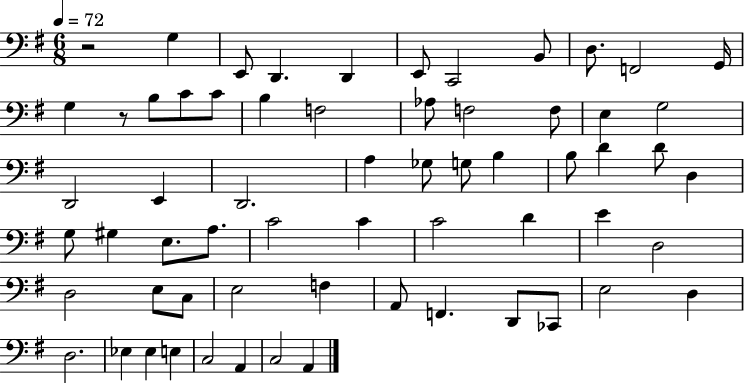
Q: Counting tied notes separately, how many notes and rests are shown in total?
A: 63